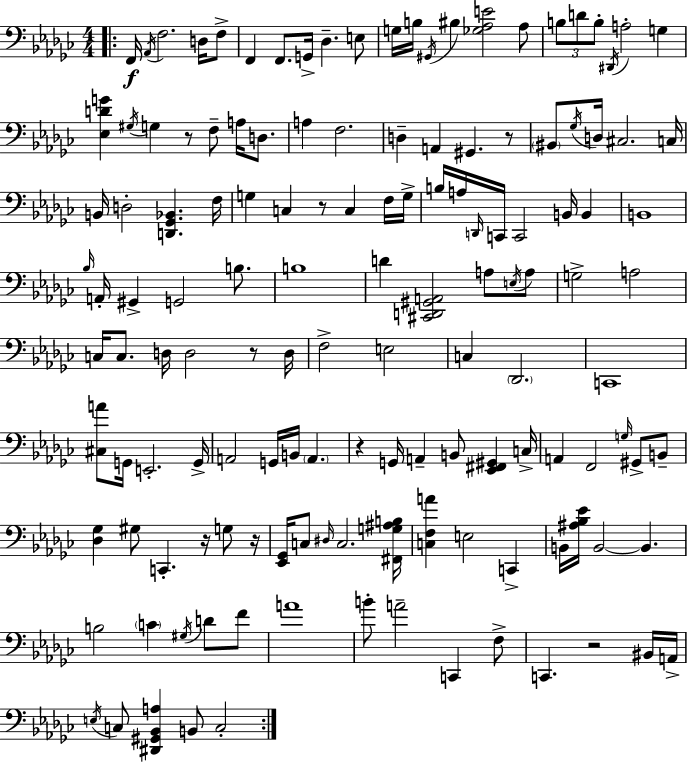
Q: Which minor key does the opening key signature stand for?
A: Eb minor